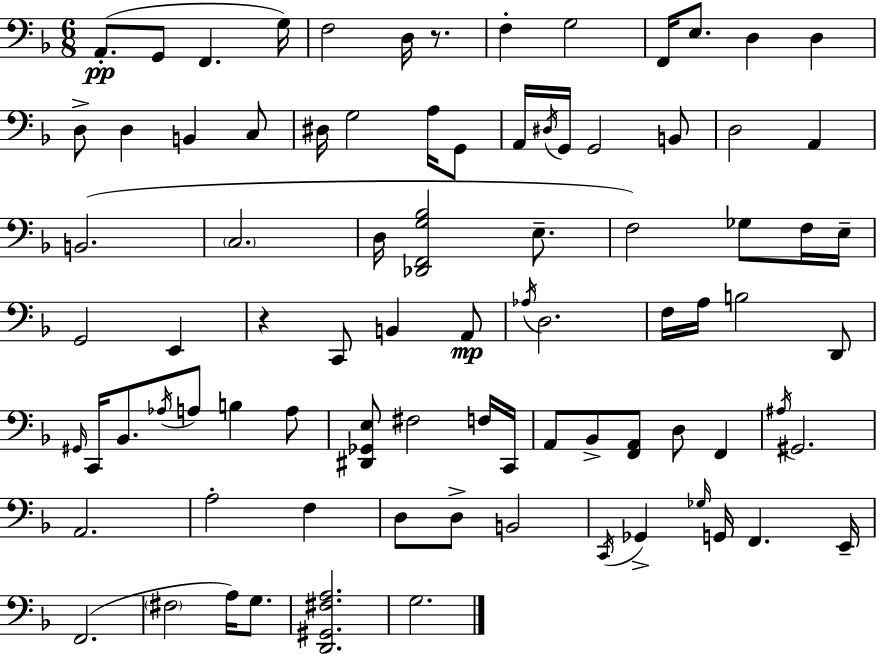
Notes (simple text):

A2/e. G2/e F2/q. G3/s F3/h D3/s R/e. F3/q G3/h F2/s E3/e. D3/q D3/q D3/e D3/q B2/q C3/e D#3/s G3/h A3/s G2/e A2/s {D#3/s} G2/s G2/h B2/e D3/h A2/q B2/h. C3/h. D3/s [Db2,F2,G3,Bb3]/h E3/e. F3/h Gb3/e F3/s E3/s G2/h E2/q R/q C2/e B2/q A2/e {Ab3/s} D3/h. F3/s A3/s B3/h D2/e {G#2/s} C2/s Bb2/e. {Ab3/s} A3/e B3/q A3/e [D#2,Gb2,E3]/e F#3/h F3/s C2/s A2/e Bb2/e [F2,A2]/e D3/e F2/q {A#3/s} G#2/h. A2/h. A3/h F3/q D3/e D3/e B2/h {C2/s} Gb2/q {Gb3/s} G2/s F2/q. E2/s F2/h. F#3/h A3/s G3/e. [D2,G#2,F#3,A3]/h. G3/h.